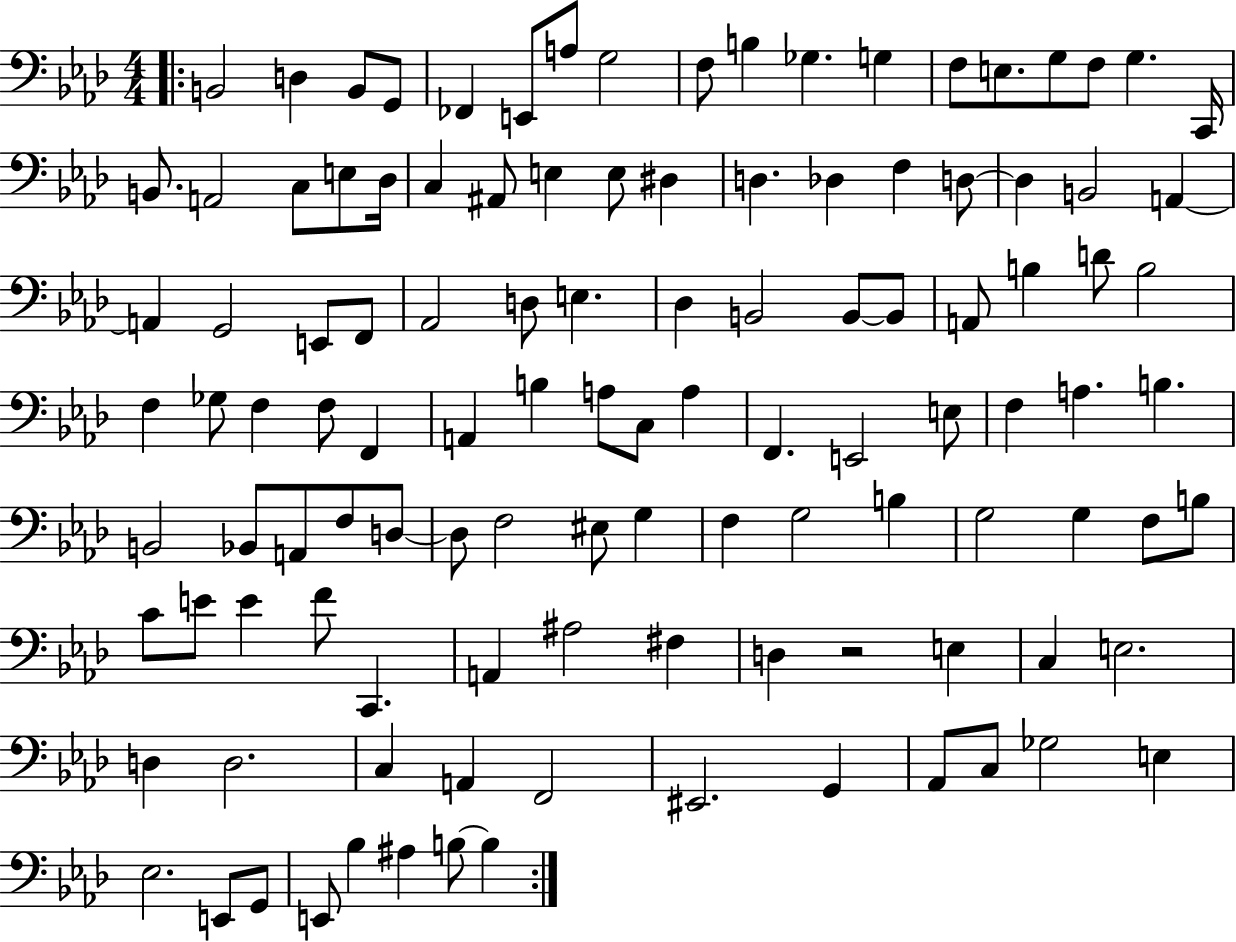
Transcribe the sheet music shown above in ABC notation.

X:1
T:
M:4/4
L:1/8
K:Ab clef=bass
|: =B,,4 =D,2 =B,, G,, | _F,,2 =E,, =A, G,4 | F, =B,2 _G,3 =G,2 | F, =E,3/2 G, F, G,3 C,,/2 |
=B,,3/2 =A,,4 C, =E, D,/2 | C,2 ^A,, =E,2 =E, ^D,2 | =D,3 _D,2 F,2 =D,- | =D,2 =B,,4 =A,,2- |
=A,,2 G,,4 =E,, F,, | A,,4 =D, =E,3 | D,2 =B,,4 =B,,- =B,, | =A,, =B,2 =D =B,4 |
F,2 _G, F,2 F, F,,2 | =A,,2 =B,2 =A, C, =A,2 | F,,3 =E,,4 =E, | F,2 =A,3 =B,3 |
=B,,4 _B,, =A,, F, =D,- | =D, F,4 ^E, G,2 | F,2 G,4 =B,2 | G,4 G,2 F, =B, |
C =E =E2 F C,,3 | =A,,2 ^A,4 ^F,2 | =D,2 z4 =E,2 | C,2 =E,6 |
=D,2 =D,6 | C,2 =A,,2 F,,4 | ^E,,6 G,,2 | A,, C, _G,4 =E,2 |
E,6 =E,, G,, | =E,, B,2 ^A,2 =B,- =B,2 :|